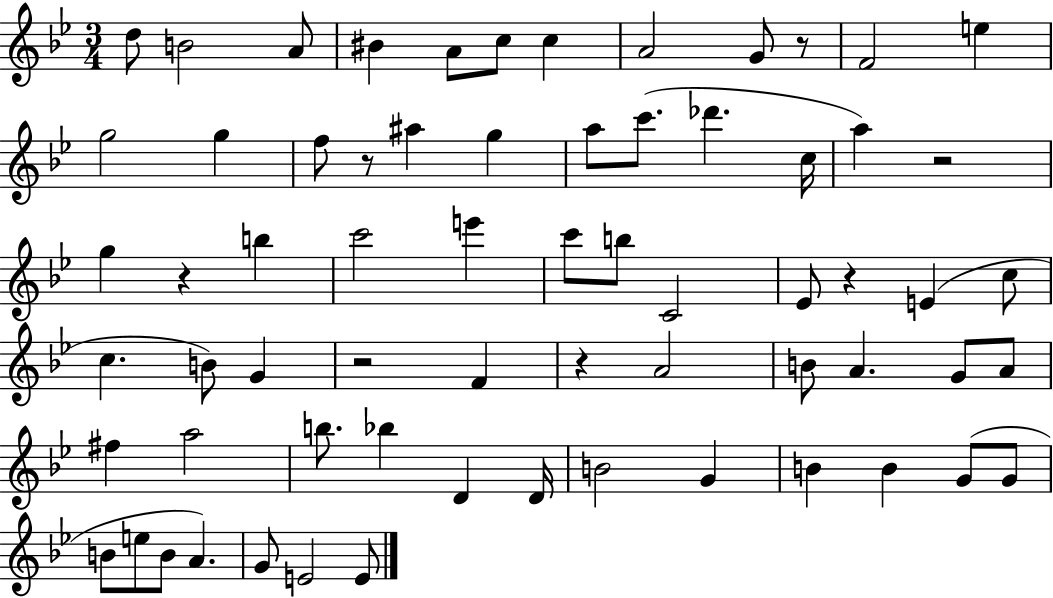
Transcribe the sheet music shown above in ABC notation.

X:1
T:
M:3/4
L:1/8
K:Bb
d =B4 A | ^B2 A c c2 | A4 G z | F4 =e2 |
g4 g2 | f z ^a2 g2 | a (c'3/2 _d'3 c/2 | a2) z4 |
g2 z2 =b2 | c'4 =e'2 | c' =b C4 | E z2 (=E2 c |
c3 =B) G2 | z4 F2 | z2 A4 | =B A3 G A |
^f2 a4 | =b3/2 _b2 D2 D/2 | =B4 G2 | =B2 =B2 (G G |
=B =e =B A3) | G =E4 =E |]